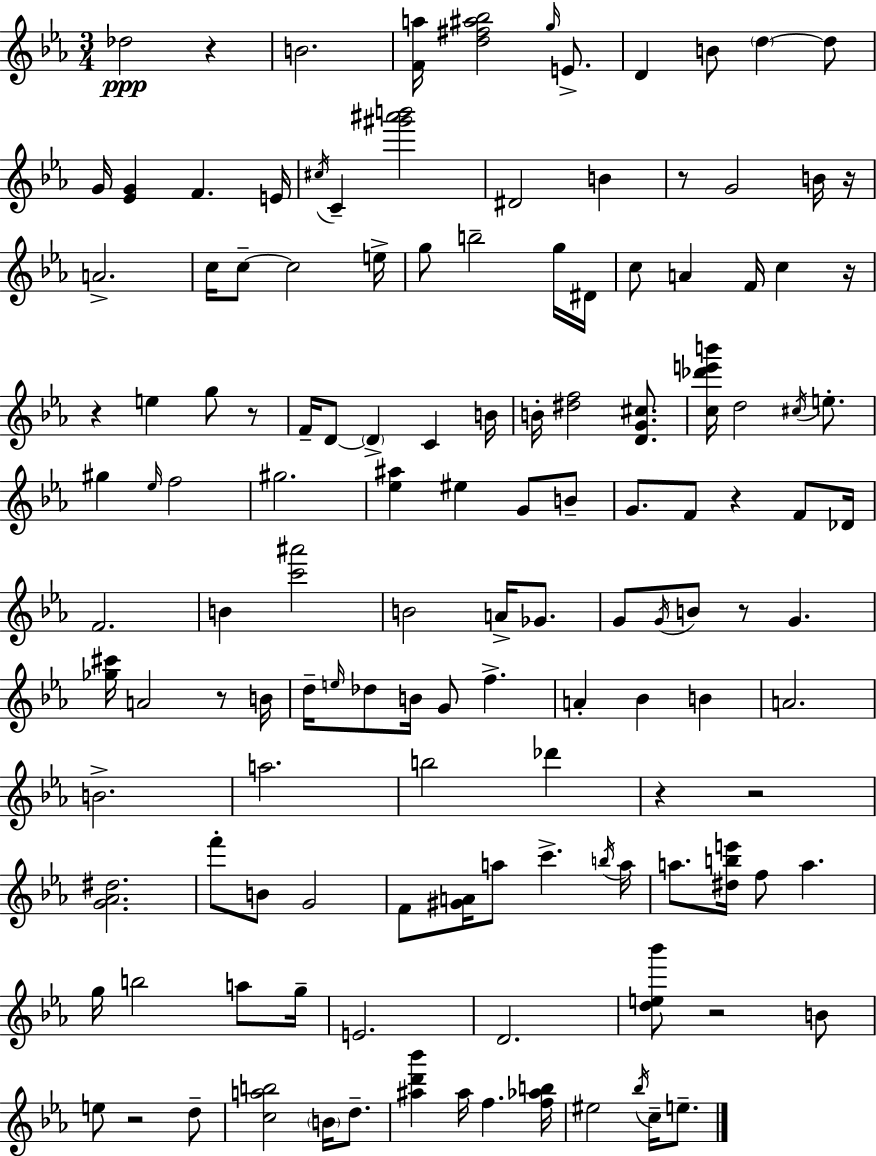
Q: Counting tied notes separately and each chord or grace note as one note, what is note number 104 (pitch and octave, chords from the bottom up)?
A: A5